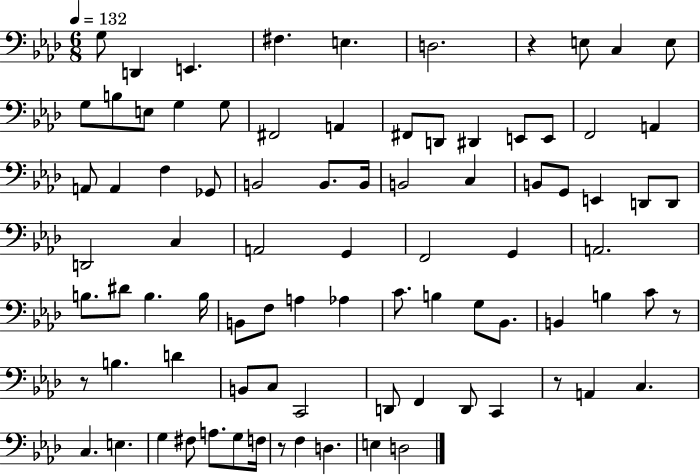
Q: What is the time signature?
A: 6/8